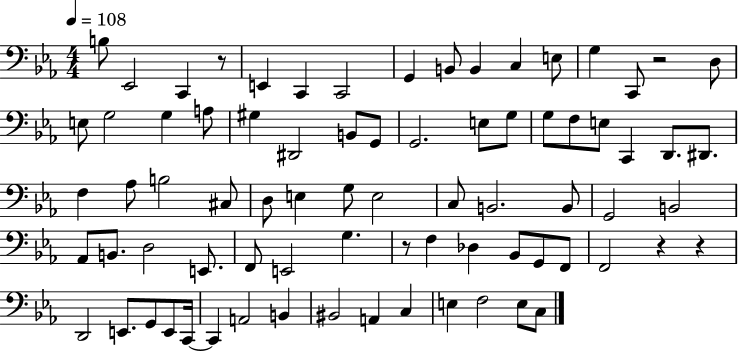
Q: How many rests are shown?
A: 5